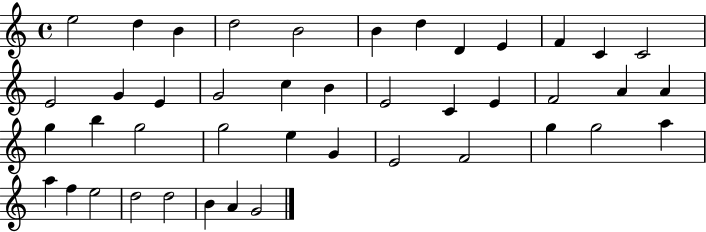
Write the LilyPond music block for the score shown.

{
  \clef treble
  \time 4/4
  \defaultTimeSignature
  \key c \major
  e''2 d''4 b'4 | d''2 b'2 | b'4 d''4 d'4 e'4 | f'4 c'4 c'2 | \break e'2 g'4 e'4 | g'2 c''4 b'4 | e'2 c'4 e'4 | f'2 a'4 a'4 | \break g''4 b''4 g''2 | g''2 e''4 g'4 | e'2 f'2 | g''4 g''2 a''4 | \break a''4 f''4 e''2 | d''2 d''2 | b'4 a'4 g'2 | \bar "|."
}